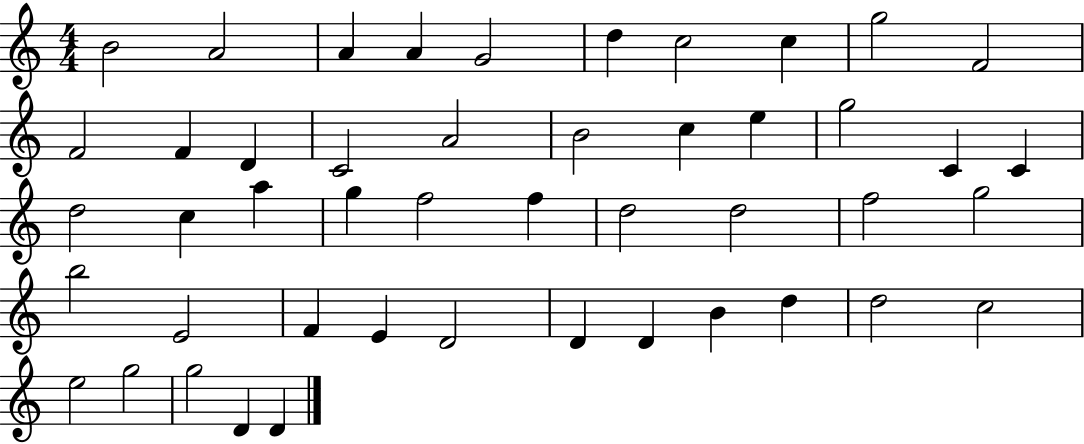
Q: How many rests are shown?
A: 0